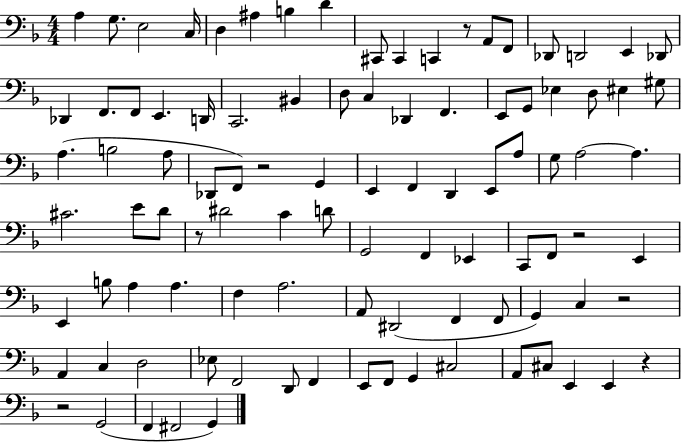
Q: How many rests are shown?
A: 7